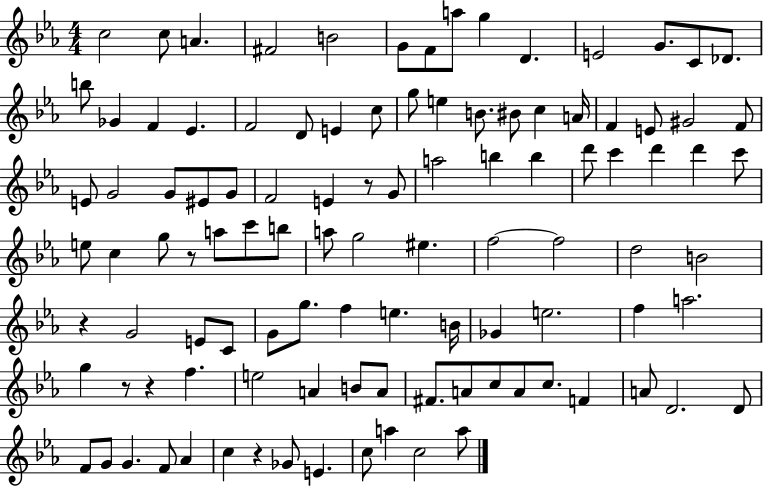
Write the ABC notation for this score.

X:1
T:
M:4/4
L:1/8
K:Eb
c4 c =A3 | ^F4 =B4 | G F =a g2 D3 | =E4 G3/2 C _D3/2 |
=b _G2 F2 E3 | F4 D =E2 c | g =e2 =B3/2 ^B c2 =A/2 | F2 =E ^G4 F |
=E G4 G ^E G | F4 =E2 z G | =a4 =b2 =b2 | d' c'2 d'2 d'2 c' |
=e c2 g z =a c' =b | =a g4 ^e3 | f4- f4 | d4 =B4 |
z2 G4 =E C | G g3/2 f2 =e3 =B/2 | _G2 =e6 | f2 =a6 |
g2 z z2 f3 | =e4 =A2 =B =A | ^F3/2 =A c =A c3/2 =F2 | =A D6 D |
F G G3 F A2 | c2 z2 _G =E3 | c =a2 c4 =a |]